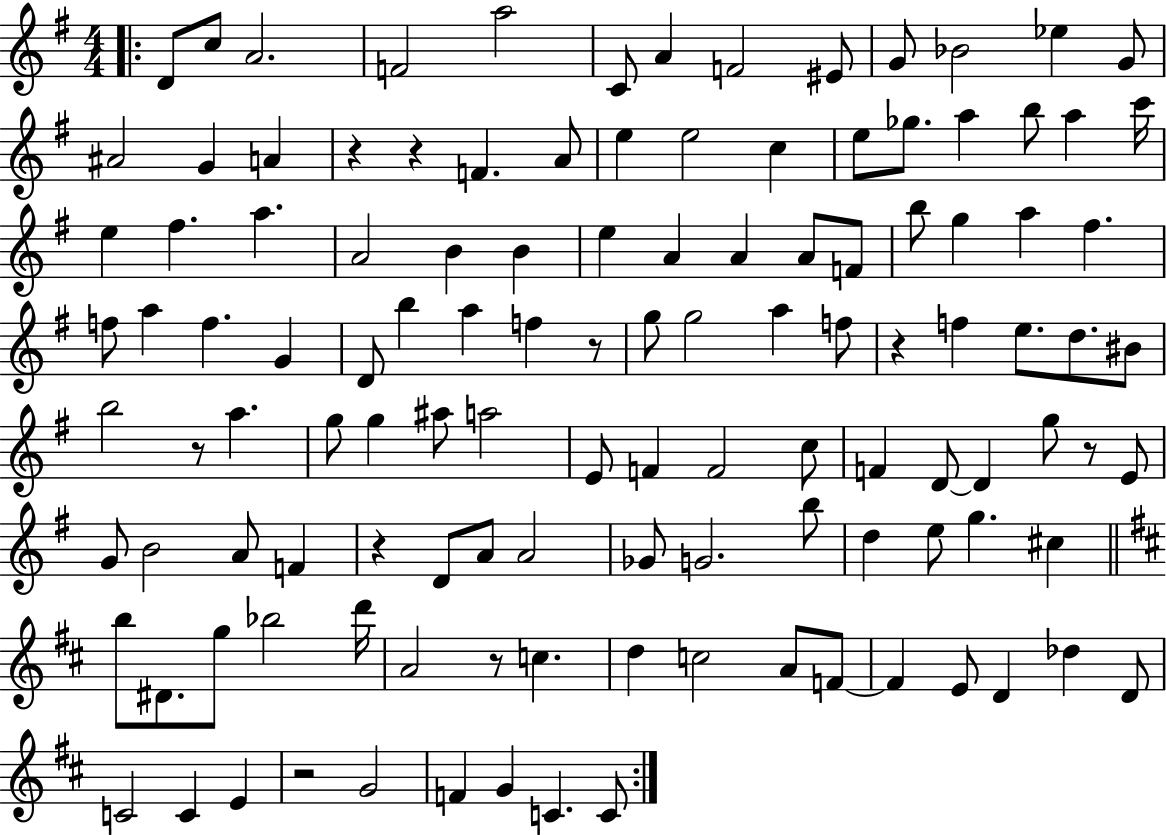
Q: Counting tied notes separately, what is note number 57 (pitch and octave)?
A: D5